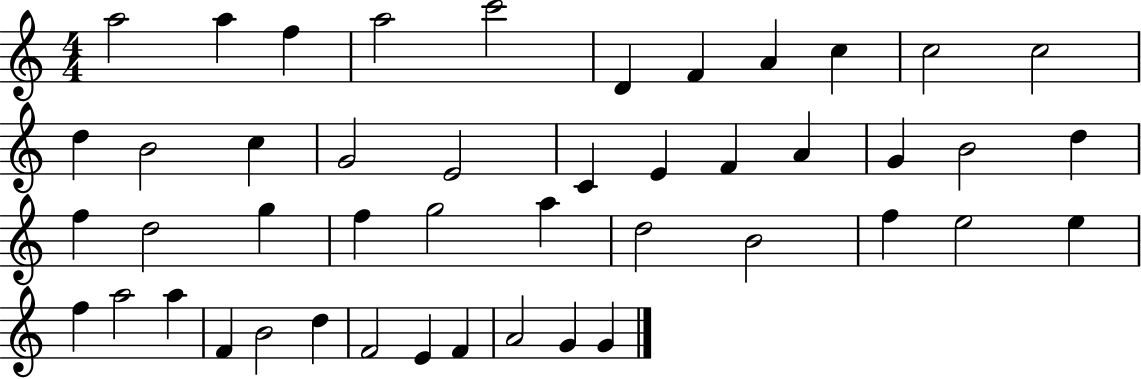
{
  \clef treble
  \numericTimeSignature
  \time 4/4
  \key c \major
  a''2 a''4 f''4 | a''2 c'''2 | d'4 f'4 a'4 c''4 | c''2 c''2 | \break d''4 b'2 c''4 | g'2 e'2 | c'4 e'4 f'4 a'4 | g'4 b'2 d''4 | \break f''4 d''2 g''4 | f''4 g''2 a''4 | d''2 b'2 | f''4 e''2 e''4 | \break f''4 a''2 a''4 | f'4 b'2 d''4 | f'2 e'4 f'4 | a'2 g'4 g'4 | \break \bar "|."
}